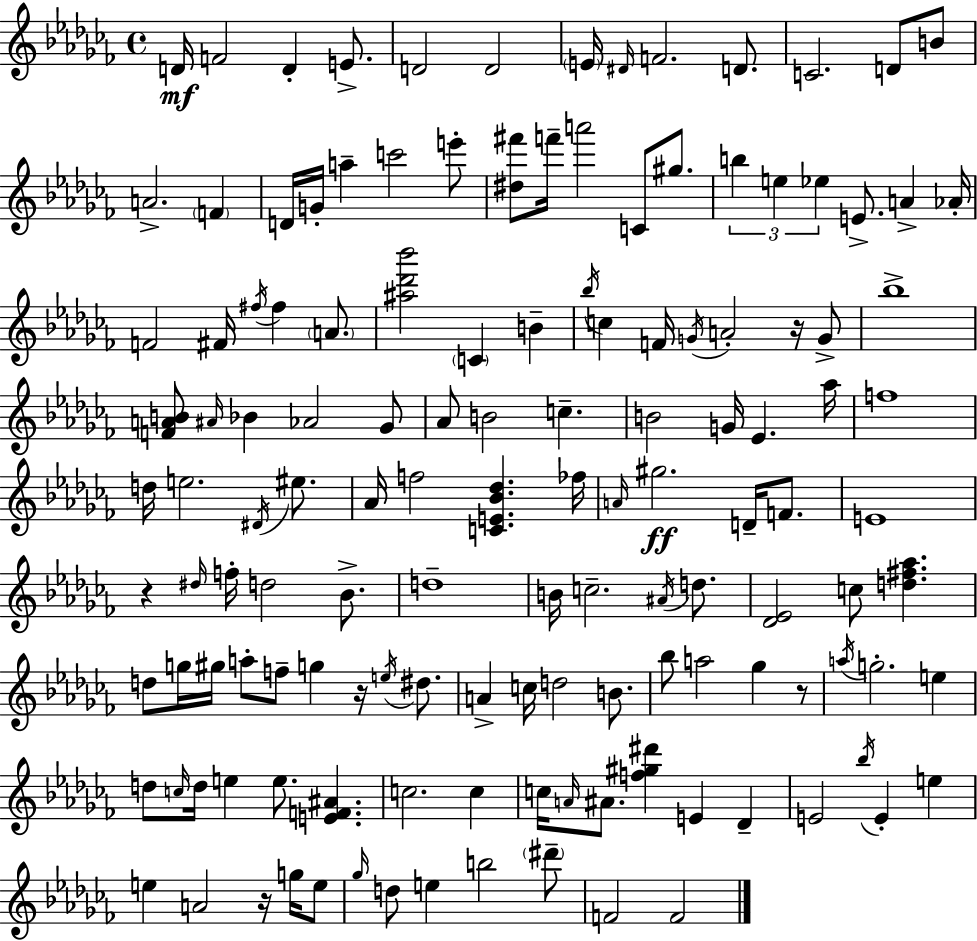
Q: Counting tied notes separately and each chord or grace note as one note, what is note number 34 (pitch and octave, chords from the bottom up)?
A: F#5